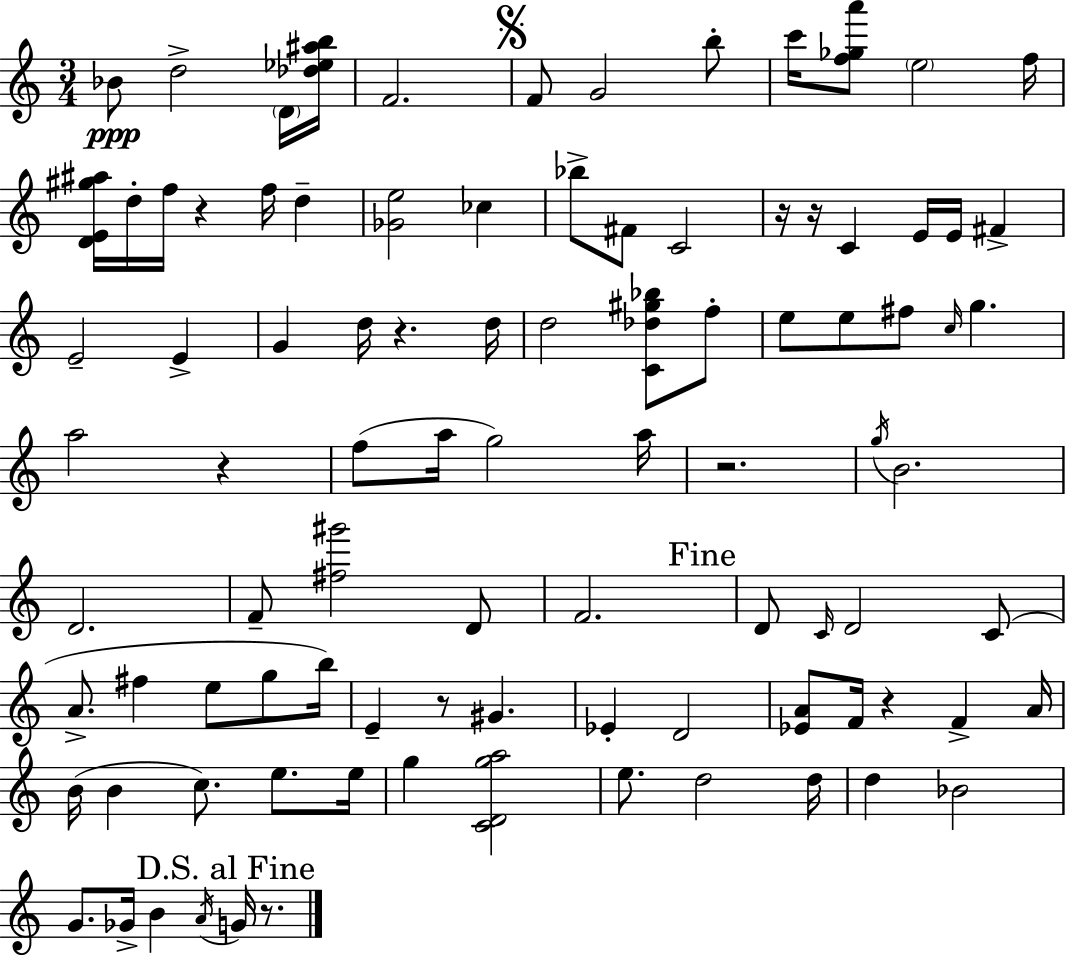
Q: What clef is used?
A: treble